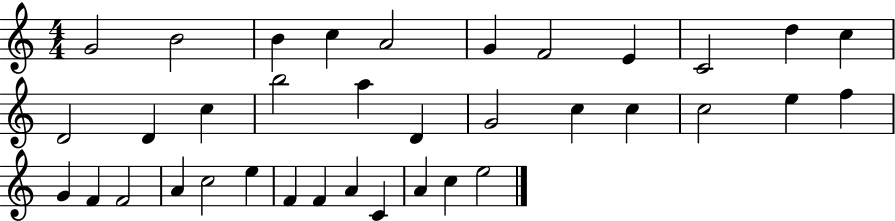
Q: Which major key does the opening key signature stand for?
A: C major